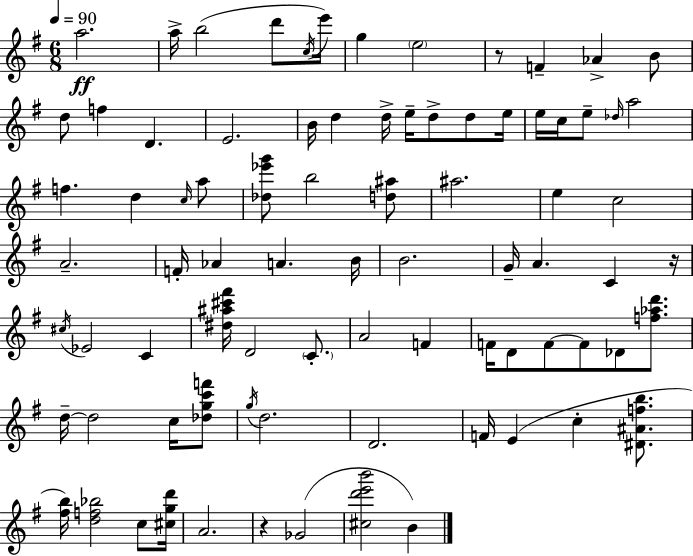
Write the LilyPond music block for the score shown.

{
  \clef treble
  \numericTimeSignature
  \time 6/8
  \key g \major
  \tempo 4 = 90
  a''2.\ff | a''16-> b''2( d'''8 \acciaccatura { c''16 }) e'''16 | g''4 \parenthesize e''2 | r8 f'4-- aes'4-> b'8 | \break d''8 f''4 d'4. | e'2. | b'16 d''4 d''16-> e''16-- d''8-> d''8 e''16 | e''16 c''16 e''8-- \grace { des''16 } a''2 | \break f''4. d''4 \grace { c''16 } a''8 | <des'' ees''' g'''>8 b''2 <d'' ais''>8 | ais''2. | e''4 c''2 | \break a'2.-- | f'16-. aes'4 a'4. b'16 | b'2. | g'16-- a'4. c'4 r16 | \break \acciaccatura { cis''16 } ees'2 c'4 | <dis'' ais'' cis''' fis'''>16 d'2 \parenthesize c'8.-. | a'2 f'4 | f'16 d'8 f'8~ f'8 des'8 <f'' aes'' d'''>8. | \break d''16--~ d''2 c''16 <des'' g'' c''' f'''>8 | \acciaccatura { g''16 } d''2. | d'2. | f'16 e'4( c''4-. <dis' ais' f'' b''>8. | \break <fis'' b''>16) <d'' f'' bes''>2 c''8 <cis'' g'' d'''>16 | a'2. | r4 ges'2( | <cis'' d''' e''' b'''>2 b'4) | \break \bar "|."
}